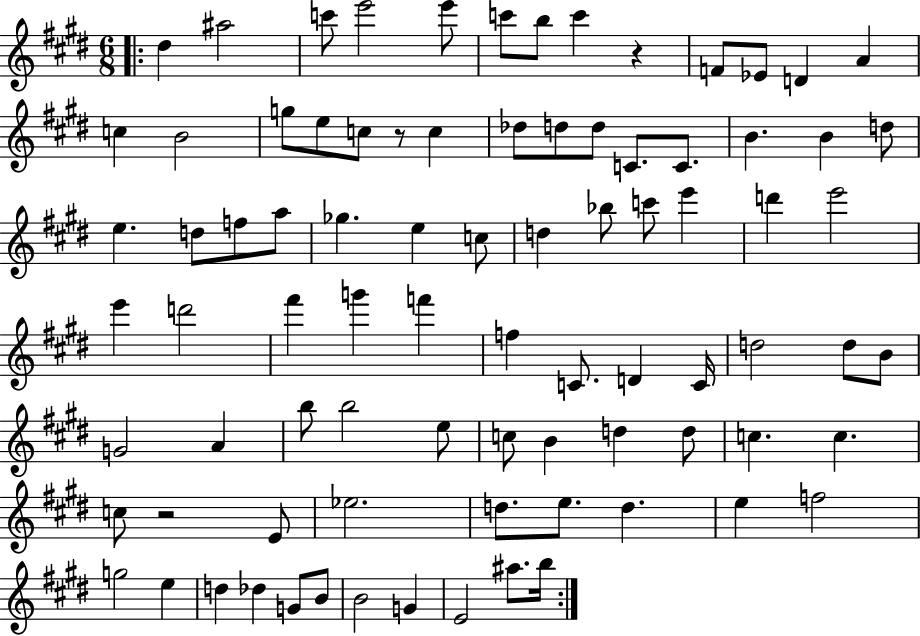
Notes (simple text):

D#5/q A#5/h C6/e E6/h E6/e C6/e B5/e C6/q R/q F4/e Eb4/e D4/q A4/q C5/q B4/h G5/e E5/e C5/e R/e C5/q Db5/e D5/e D5/e C4/e. C4/e. B4/q. B4/q D5/e E5/q. D5/e F5/e A5/e Gb5/q. E5/q C5/e D5/q Bb5/e C6/e E6/q D6/q E6/h E6/q D6/h F#6/q G6/q F6/q F5/q C4/e. D4/q C4/s D5/h D5/e B4/e G4/h A4/q B5/e B5/h E5/e C5/e B4/q D5/q D5/e C5/q. C5/q. C5/e R/h E4/e Eb5/h. D5/e. E5/e. D5/q. E5/q F5/h G5/h E5/q D5/q Db5/q G4/e B4/e B4/h G4/q E4/h A#5/e. B5/s